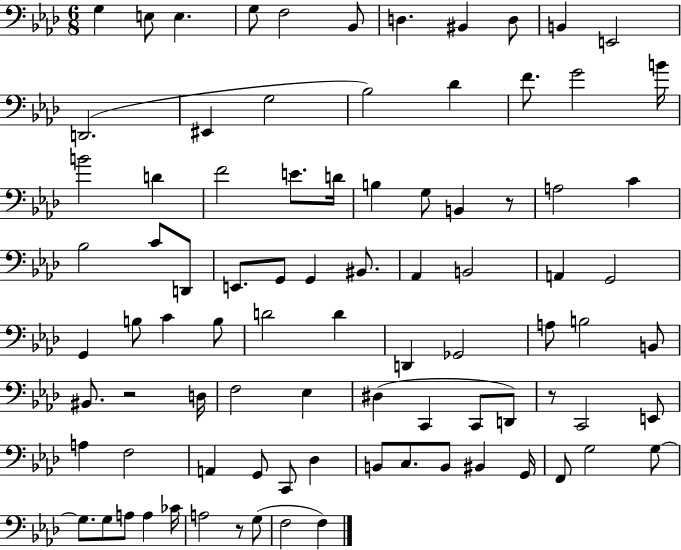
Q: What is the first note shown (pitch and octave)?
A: G3